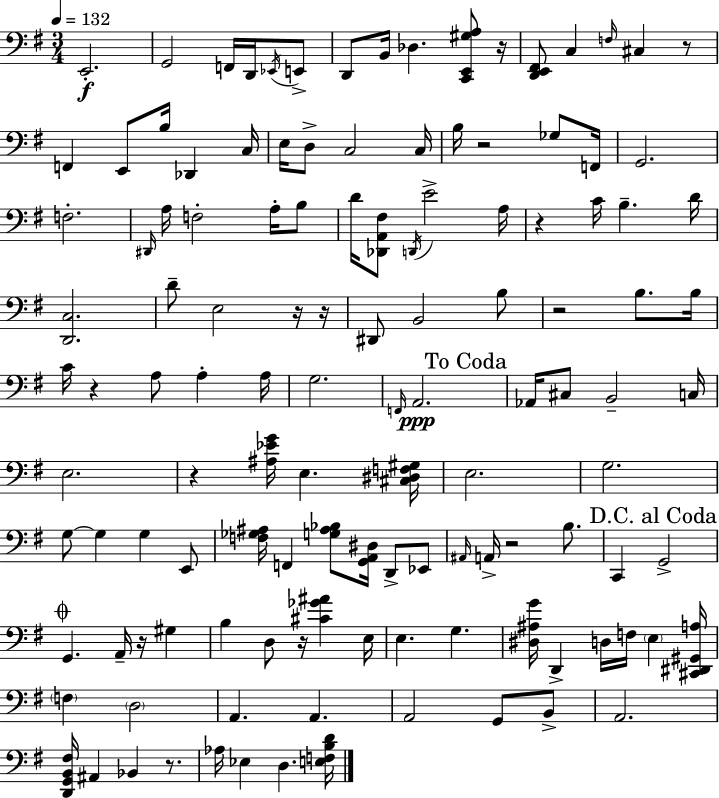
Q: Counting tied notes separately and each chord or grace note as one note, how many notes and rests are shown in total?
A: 124